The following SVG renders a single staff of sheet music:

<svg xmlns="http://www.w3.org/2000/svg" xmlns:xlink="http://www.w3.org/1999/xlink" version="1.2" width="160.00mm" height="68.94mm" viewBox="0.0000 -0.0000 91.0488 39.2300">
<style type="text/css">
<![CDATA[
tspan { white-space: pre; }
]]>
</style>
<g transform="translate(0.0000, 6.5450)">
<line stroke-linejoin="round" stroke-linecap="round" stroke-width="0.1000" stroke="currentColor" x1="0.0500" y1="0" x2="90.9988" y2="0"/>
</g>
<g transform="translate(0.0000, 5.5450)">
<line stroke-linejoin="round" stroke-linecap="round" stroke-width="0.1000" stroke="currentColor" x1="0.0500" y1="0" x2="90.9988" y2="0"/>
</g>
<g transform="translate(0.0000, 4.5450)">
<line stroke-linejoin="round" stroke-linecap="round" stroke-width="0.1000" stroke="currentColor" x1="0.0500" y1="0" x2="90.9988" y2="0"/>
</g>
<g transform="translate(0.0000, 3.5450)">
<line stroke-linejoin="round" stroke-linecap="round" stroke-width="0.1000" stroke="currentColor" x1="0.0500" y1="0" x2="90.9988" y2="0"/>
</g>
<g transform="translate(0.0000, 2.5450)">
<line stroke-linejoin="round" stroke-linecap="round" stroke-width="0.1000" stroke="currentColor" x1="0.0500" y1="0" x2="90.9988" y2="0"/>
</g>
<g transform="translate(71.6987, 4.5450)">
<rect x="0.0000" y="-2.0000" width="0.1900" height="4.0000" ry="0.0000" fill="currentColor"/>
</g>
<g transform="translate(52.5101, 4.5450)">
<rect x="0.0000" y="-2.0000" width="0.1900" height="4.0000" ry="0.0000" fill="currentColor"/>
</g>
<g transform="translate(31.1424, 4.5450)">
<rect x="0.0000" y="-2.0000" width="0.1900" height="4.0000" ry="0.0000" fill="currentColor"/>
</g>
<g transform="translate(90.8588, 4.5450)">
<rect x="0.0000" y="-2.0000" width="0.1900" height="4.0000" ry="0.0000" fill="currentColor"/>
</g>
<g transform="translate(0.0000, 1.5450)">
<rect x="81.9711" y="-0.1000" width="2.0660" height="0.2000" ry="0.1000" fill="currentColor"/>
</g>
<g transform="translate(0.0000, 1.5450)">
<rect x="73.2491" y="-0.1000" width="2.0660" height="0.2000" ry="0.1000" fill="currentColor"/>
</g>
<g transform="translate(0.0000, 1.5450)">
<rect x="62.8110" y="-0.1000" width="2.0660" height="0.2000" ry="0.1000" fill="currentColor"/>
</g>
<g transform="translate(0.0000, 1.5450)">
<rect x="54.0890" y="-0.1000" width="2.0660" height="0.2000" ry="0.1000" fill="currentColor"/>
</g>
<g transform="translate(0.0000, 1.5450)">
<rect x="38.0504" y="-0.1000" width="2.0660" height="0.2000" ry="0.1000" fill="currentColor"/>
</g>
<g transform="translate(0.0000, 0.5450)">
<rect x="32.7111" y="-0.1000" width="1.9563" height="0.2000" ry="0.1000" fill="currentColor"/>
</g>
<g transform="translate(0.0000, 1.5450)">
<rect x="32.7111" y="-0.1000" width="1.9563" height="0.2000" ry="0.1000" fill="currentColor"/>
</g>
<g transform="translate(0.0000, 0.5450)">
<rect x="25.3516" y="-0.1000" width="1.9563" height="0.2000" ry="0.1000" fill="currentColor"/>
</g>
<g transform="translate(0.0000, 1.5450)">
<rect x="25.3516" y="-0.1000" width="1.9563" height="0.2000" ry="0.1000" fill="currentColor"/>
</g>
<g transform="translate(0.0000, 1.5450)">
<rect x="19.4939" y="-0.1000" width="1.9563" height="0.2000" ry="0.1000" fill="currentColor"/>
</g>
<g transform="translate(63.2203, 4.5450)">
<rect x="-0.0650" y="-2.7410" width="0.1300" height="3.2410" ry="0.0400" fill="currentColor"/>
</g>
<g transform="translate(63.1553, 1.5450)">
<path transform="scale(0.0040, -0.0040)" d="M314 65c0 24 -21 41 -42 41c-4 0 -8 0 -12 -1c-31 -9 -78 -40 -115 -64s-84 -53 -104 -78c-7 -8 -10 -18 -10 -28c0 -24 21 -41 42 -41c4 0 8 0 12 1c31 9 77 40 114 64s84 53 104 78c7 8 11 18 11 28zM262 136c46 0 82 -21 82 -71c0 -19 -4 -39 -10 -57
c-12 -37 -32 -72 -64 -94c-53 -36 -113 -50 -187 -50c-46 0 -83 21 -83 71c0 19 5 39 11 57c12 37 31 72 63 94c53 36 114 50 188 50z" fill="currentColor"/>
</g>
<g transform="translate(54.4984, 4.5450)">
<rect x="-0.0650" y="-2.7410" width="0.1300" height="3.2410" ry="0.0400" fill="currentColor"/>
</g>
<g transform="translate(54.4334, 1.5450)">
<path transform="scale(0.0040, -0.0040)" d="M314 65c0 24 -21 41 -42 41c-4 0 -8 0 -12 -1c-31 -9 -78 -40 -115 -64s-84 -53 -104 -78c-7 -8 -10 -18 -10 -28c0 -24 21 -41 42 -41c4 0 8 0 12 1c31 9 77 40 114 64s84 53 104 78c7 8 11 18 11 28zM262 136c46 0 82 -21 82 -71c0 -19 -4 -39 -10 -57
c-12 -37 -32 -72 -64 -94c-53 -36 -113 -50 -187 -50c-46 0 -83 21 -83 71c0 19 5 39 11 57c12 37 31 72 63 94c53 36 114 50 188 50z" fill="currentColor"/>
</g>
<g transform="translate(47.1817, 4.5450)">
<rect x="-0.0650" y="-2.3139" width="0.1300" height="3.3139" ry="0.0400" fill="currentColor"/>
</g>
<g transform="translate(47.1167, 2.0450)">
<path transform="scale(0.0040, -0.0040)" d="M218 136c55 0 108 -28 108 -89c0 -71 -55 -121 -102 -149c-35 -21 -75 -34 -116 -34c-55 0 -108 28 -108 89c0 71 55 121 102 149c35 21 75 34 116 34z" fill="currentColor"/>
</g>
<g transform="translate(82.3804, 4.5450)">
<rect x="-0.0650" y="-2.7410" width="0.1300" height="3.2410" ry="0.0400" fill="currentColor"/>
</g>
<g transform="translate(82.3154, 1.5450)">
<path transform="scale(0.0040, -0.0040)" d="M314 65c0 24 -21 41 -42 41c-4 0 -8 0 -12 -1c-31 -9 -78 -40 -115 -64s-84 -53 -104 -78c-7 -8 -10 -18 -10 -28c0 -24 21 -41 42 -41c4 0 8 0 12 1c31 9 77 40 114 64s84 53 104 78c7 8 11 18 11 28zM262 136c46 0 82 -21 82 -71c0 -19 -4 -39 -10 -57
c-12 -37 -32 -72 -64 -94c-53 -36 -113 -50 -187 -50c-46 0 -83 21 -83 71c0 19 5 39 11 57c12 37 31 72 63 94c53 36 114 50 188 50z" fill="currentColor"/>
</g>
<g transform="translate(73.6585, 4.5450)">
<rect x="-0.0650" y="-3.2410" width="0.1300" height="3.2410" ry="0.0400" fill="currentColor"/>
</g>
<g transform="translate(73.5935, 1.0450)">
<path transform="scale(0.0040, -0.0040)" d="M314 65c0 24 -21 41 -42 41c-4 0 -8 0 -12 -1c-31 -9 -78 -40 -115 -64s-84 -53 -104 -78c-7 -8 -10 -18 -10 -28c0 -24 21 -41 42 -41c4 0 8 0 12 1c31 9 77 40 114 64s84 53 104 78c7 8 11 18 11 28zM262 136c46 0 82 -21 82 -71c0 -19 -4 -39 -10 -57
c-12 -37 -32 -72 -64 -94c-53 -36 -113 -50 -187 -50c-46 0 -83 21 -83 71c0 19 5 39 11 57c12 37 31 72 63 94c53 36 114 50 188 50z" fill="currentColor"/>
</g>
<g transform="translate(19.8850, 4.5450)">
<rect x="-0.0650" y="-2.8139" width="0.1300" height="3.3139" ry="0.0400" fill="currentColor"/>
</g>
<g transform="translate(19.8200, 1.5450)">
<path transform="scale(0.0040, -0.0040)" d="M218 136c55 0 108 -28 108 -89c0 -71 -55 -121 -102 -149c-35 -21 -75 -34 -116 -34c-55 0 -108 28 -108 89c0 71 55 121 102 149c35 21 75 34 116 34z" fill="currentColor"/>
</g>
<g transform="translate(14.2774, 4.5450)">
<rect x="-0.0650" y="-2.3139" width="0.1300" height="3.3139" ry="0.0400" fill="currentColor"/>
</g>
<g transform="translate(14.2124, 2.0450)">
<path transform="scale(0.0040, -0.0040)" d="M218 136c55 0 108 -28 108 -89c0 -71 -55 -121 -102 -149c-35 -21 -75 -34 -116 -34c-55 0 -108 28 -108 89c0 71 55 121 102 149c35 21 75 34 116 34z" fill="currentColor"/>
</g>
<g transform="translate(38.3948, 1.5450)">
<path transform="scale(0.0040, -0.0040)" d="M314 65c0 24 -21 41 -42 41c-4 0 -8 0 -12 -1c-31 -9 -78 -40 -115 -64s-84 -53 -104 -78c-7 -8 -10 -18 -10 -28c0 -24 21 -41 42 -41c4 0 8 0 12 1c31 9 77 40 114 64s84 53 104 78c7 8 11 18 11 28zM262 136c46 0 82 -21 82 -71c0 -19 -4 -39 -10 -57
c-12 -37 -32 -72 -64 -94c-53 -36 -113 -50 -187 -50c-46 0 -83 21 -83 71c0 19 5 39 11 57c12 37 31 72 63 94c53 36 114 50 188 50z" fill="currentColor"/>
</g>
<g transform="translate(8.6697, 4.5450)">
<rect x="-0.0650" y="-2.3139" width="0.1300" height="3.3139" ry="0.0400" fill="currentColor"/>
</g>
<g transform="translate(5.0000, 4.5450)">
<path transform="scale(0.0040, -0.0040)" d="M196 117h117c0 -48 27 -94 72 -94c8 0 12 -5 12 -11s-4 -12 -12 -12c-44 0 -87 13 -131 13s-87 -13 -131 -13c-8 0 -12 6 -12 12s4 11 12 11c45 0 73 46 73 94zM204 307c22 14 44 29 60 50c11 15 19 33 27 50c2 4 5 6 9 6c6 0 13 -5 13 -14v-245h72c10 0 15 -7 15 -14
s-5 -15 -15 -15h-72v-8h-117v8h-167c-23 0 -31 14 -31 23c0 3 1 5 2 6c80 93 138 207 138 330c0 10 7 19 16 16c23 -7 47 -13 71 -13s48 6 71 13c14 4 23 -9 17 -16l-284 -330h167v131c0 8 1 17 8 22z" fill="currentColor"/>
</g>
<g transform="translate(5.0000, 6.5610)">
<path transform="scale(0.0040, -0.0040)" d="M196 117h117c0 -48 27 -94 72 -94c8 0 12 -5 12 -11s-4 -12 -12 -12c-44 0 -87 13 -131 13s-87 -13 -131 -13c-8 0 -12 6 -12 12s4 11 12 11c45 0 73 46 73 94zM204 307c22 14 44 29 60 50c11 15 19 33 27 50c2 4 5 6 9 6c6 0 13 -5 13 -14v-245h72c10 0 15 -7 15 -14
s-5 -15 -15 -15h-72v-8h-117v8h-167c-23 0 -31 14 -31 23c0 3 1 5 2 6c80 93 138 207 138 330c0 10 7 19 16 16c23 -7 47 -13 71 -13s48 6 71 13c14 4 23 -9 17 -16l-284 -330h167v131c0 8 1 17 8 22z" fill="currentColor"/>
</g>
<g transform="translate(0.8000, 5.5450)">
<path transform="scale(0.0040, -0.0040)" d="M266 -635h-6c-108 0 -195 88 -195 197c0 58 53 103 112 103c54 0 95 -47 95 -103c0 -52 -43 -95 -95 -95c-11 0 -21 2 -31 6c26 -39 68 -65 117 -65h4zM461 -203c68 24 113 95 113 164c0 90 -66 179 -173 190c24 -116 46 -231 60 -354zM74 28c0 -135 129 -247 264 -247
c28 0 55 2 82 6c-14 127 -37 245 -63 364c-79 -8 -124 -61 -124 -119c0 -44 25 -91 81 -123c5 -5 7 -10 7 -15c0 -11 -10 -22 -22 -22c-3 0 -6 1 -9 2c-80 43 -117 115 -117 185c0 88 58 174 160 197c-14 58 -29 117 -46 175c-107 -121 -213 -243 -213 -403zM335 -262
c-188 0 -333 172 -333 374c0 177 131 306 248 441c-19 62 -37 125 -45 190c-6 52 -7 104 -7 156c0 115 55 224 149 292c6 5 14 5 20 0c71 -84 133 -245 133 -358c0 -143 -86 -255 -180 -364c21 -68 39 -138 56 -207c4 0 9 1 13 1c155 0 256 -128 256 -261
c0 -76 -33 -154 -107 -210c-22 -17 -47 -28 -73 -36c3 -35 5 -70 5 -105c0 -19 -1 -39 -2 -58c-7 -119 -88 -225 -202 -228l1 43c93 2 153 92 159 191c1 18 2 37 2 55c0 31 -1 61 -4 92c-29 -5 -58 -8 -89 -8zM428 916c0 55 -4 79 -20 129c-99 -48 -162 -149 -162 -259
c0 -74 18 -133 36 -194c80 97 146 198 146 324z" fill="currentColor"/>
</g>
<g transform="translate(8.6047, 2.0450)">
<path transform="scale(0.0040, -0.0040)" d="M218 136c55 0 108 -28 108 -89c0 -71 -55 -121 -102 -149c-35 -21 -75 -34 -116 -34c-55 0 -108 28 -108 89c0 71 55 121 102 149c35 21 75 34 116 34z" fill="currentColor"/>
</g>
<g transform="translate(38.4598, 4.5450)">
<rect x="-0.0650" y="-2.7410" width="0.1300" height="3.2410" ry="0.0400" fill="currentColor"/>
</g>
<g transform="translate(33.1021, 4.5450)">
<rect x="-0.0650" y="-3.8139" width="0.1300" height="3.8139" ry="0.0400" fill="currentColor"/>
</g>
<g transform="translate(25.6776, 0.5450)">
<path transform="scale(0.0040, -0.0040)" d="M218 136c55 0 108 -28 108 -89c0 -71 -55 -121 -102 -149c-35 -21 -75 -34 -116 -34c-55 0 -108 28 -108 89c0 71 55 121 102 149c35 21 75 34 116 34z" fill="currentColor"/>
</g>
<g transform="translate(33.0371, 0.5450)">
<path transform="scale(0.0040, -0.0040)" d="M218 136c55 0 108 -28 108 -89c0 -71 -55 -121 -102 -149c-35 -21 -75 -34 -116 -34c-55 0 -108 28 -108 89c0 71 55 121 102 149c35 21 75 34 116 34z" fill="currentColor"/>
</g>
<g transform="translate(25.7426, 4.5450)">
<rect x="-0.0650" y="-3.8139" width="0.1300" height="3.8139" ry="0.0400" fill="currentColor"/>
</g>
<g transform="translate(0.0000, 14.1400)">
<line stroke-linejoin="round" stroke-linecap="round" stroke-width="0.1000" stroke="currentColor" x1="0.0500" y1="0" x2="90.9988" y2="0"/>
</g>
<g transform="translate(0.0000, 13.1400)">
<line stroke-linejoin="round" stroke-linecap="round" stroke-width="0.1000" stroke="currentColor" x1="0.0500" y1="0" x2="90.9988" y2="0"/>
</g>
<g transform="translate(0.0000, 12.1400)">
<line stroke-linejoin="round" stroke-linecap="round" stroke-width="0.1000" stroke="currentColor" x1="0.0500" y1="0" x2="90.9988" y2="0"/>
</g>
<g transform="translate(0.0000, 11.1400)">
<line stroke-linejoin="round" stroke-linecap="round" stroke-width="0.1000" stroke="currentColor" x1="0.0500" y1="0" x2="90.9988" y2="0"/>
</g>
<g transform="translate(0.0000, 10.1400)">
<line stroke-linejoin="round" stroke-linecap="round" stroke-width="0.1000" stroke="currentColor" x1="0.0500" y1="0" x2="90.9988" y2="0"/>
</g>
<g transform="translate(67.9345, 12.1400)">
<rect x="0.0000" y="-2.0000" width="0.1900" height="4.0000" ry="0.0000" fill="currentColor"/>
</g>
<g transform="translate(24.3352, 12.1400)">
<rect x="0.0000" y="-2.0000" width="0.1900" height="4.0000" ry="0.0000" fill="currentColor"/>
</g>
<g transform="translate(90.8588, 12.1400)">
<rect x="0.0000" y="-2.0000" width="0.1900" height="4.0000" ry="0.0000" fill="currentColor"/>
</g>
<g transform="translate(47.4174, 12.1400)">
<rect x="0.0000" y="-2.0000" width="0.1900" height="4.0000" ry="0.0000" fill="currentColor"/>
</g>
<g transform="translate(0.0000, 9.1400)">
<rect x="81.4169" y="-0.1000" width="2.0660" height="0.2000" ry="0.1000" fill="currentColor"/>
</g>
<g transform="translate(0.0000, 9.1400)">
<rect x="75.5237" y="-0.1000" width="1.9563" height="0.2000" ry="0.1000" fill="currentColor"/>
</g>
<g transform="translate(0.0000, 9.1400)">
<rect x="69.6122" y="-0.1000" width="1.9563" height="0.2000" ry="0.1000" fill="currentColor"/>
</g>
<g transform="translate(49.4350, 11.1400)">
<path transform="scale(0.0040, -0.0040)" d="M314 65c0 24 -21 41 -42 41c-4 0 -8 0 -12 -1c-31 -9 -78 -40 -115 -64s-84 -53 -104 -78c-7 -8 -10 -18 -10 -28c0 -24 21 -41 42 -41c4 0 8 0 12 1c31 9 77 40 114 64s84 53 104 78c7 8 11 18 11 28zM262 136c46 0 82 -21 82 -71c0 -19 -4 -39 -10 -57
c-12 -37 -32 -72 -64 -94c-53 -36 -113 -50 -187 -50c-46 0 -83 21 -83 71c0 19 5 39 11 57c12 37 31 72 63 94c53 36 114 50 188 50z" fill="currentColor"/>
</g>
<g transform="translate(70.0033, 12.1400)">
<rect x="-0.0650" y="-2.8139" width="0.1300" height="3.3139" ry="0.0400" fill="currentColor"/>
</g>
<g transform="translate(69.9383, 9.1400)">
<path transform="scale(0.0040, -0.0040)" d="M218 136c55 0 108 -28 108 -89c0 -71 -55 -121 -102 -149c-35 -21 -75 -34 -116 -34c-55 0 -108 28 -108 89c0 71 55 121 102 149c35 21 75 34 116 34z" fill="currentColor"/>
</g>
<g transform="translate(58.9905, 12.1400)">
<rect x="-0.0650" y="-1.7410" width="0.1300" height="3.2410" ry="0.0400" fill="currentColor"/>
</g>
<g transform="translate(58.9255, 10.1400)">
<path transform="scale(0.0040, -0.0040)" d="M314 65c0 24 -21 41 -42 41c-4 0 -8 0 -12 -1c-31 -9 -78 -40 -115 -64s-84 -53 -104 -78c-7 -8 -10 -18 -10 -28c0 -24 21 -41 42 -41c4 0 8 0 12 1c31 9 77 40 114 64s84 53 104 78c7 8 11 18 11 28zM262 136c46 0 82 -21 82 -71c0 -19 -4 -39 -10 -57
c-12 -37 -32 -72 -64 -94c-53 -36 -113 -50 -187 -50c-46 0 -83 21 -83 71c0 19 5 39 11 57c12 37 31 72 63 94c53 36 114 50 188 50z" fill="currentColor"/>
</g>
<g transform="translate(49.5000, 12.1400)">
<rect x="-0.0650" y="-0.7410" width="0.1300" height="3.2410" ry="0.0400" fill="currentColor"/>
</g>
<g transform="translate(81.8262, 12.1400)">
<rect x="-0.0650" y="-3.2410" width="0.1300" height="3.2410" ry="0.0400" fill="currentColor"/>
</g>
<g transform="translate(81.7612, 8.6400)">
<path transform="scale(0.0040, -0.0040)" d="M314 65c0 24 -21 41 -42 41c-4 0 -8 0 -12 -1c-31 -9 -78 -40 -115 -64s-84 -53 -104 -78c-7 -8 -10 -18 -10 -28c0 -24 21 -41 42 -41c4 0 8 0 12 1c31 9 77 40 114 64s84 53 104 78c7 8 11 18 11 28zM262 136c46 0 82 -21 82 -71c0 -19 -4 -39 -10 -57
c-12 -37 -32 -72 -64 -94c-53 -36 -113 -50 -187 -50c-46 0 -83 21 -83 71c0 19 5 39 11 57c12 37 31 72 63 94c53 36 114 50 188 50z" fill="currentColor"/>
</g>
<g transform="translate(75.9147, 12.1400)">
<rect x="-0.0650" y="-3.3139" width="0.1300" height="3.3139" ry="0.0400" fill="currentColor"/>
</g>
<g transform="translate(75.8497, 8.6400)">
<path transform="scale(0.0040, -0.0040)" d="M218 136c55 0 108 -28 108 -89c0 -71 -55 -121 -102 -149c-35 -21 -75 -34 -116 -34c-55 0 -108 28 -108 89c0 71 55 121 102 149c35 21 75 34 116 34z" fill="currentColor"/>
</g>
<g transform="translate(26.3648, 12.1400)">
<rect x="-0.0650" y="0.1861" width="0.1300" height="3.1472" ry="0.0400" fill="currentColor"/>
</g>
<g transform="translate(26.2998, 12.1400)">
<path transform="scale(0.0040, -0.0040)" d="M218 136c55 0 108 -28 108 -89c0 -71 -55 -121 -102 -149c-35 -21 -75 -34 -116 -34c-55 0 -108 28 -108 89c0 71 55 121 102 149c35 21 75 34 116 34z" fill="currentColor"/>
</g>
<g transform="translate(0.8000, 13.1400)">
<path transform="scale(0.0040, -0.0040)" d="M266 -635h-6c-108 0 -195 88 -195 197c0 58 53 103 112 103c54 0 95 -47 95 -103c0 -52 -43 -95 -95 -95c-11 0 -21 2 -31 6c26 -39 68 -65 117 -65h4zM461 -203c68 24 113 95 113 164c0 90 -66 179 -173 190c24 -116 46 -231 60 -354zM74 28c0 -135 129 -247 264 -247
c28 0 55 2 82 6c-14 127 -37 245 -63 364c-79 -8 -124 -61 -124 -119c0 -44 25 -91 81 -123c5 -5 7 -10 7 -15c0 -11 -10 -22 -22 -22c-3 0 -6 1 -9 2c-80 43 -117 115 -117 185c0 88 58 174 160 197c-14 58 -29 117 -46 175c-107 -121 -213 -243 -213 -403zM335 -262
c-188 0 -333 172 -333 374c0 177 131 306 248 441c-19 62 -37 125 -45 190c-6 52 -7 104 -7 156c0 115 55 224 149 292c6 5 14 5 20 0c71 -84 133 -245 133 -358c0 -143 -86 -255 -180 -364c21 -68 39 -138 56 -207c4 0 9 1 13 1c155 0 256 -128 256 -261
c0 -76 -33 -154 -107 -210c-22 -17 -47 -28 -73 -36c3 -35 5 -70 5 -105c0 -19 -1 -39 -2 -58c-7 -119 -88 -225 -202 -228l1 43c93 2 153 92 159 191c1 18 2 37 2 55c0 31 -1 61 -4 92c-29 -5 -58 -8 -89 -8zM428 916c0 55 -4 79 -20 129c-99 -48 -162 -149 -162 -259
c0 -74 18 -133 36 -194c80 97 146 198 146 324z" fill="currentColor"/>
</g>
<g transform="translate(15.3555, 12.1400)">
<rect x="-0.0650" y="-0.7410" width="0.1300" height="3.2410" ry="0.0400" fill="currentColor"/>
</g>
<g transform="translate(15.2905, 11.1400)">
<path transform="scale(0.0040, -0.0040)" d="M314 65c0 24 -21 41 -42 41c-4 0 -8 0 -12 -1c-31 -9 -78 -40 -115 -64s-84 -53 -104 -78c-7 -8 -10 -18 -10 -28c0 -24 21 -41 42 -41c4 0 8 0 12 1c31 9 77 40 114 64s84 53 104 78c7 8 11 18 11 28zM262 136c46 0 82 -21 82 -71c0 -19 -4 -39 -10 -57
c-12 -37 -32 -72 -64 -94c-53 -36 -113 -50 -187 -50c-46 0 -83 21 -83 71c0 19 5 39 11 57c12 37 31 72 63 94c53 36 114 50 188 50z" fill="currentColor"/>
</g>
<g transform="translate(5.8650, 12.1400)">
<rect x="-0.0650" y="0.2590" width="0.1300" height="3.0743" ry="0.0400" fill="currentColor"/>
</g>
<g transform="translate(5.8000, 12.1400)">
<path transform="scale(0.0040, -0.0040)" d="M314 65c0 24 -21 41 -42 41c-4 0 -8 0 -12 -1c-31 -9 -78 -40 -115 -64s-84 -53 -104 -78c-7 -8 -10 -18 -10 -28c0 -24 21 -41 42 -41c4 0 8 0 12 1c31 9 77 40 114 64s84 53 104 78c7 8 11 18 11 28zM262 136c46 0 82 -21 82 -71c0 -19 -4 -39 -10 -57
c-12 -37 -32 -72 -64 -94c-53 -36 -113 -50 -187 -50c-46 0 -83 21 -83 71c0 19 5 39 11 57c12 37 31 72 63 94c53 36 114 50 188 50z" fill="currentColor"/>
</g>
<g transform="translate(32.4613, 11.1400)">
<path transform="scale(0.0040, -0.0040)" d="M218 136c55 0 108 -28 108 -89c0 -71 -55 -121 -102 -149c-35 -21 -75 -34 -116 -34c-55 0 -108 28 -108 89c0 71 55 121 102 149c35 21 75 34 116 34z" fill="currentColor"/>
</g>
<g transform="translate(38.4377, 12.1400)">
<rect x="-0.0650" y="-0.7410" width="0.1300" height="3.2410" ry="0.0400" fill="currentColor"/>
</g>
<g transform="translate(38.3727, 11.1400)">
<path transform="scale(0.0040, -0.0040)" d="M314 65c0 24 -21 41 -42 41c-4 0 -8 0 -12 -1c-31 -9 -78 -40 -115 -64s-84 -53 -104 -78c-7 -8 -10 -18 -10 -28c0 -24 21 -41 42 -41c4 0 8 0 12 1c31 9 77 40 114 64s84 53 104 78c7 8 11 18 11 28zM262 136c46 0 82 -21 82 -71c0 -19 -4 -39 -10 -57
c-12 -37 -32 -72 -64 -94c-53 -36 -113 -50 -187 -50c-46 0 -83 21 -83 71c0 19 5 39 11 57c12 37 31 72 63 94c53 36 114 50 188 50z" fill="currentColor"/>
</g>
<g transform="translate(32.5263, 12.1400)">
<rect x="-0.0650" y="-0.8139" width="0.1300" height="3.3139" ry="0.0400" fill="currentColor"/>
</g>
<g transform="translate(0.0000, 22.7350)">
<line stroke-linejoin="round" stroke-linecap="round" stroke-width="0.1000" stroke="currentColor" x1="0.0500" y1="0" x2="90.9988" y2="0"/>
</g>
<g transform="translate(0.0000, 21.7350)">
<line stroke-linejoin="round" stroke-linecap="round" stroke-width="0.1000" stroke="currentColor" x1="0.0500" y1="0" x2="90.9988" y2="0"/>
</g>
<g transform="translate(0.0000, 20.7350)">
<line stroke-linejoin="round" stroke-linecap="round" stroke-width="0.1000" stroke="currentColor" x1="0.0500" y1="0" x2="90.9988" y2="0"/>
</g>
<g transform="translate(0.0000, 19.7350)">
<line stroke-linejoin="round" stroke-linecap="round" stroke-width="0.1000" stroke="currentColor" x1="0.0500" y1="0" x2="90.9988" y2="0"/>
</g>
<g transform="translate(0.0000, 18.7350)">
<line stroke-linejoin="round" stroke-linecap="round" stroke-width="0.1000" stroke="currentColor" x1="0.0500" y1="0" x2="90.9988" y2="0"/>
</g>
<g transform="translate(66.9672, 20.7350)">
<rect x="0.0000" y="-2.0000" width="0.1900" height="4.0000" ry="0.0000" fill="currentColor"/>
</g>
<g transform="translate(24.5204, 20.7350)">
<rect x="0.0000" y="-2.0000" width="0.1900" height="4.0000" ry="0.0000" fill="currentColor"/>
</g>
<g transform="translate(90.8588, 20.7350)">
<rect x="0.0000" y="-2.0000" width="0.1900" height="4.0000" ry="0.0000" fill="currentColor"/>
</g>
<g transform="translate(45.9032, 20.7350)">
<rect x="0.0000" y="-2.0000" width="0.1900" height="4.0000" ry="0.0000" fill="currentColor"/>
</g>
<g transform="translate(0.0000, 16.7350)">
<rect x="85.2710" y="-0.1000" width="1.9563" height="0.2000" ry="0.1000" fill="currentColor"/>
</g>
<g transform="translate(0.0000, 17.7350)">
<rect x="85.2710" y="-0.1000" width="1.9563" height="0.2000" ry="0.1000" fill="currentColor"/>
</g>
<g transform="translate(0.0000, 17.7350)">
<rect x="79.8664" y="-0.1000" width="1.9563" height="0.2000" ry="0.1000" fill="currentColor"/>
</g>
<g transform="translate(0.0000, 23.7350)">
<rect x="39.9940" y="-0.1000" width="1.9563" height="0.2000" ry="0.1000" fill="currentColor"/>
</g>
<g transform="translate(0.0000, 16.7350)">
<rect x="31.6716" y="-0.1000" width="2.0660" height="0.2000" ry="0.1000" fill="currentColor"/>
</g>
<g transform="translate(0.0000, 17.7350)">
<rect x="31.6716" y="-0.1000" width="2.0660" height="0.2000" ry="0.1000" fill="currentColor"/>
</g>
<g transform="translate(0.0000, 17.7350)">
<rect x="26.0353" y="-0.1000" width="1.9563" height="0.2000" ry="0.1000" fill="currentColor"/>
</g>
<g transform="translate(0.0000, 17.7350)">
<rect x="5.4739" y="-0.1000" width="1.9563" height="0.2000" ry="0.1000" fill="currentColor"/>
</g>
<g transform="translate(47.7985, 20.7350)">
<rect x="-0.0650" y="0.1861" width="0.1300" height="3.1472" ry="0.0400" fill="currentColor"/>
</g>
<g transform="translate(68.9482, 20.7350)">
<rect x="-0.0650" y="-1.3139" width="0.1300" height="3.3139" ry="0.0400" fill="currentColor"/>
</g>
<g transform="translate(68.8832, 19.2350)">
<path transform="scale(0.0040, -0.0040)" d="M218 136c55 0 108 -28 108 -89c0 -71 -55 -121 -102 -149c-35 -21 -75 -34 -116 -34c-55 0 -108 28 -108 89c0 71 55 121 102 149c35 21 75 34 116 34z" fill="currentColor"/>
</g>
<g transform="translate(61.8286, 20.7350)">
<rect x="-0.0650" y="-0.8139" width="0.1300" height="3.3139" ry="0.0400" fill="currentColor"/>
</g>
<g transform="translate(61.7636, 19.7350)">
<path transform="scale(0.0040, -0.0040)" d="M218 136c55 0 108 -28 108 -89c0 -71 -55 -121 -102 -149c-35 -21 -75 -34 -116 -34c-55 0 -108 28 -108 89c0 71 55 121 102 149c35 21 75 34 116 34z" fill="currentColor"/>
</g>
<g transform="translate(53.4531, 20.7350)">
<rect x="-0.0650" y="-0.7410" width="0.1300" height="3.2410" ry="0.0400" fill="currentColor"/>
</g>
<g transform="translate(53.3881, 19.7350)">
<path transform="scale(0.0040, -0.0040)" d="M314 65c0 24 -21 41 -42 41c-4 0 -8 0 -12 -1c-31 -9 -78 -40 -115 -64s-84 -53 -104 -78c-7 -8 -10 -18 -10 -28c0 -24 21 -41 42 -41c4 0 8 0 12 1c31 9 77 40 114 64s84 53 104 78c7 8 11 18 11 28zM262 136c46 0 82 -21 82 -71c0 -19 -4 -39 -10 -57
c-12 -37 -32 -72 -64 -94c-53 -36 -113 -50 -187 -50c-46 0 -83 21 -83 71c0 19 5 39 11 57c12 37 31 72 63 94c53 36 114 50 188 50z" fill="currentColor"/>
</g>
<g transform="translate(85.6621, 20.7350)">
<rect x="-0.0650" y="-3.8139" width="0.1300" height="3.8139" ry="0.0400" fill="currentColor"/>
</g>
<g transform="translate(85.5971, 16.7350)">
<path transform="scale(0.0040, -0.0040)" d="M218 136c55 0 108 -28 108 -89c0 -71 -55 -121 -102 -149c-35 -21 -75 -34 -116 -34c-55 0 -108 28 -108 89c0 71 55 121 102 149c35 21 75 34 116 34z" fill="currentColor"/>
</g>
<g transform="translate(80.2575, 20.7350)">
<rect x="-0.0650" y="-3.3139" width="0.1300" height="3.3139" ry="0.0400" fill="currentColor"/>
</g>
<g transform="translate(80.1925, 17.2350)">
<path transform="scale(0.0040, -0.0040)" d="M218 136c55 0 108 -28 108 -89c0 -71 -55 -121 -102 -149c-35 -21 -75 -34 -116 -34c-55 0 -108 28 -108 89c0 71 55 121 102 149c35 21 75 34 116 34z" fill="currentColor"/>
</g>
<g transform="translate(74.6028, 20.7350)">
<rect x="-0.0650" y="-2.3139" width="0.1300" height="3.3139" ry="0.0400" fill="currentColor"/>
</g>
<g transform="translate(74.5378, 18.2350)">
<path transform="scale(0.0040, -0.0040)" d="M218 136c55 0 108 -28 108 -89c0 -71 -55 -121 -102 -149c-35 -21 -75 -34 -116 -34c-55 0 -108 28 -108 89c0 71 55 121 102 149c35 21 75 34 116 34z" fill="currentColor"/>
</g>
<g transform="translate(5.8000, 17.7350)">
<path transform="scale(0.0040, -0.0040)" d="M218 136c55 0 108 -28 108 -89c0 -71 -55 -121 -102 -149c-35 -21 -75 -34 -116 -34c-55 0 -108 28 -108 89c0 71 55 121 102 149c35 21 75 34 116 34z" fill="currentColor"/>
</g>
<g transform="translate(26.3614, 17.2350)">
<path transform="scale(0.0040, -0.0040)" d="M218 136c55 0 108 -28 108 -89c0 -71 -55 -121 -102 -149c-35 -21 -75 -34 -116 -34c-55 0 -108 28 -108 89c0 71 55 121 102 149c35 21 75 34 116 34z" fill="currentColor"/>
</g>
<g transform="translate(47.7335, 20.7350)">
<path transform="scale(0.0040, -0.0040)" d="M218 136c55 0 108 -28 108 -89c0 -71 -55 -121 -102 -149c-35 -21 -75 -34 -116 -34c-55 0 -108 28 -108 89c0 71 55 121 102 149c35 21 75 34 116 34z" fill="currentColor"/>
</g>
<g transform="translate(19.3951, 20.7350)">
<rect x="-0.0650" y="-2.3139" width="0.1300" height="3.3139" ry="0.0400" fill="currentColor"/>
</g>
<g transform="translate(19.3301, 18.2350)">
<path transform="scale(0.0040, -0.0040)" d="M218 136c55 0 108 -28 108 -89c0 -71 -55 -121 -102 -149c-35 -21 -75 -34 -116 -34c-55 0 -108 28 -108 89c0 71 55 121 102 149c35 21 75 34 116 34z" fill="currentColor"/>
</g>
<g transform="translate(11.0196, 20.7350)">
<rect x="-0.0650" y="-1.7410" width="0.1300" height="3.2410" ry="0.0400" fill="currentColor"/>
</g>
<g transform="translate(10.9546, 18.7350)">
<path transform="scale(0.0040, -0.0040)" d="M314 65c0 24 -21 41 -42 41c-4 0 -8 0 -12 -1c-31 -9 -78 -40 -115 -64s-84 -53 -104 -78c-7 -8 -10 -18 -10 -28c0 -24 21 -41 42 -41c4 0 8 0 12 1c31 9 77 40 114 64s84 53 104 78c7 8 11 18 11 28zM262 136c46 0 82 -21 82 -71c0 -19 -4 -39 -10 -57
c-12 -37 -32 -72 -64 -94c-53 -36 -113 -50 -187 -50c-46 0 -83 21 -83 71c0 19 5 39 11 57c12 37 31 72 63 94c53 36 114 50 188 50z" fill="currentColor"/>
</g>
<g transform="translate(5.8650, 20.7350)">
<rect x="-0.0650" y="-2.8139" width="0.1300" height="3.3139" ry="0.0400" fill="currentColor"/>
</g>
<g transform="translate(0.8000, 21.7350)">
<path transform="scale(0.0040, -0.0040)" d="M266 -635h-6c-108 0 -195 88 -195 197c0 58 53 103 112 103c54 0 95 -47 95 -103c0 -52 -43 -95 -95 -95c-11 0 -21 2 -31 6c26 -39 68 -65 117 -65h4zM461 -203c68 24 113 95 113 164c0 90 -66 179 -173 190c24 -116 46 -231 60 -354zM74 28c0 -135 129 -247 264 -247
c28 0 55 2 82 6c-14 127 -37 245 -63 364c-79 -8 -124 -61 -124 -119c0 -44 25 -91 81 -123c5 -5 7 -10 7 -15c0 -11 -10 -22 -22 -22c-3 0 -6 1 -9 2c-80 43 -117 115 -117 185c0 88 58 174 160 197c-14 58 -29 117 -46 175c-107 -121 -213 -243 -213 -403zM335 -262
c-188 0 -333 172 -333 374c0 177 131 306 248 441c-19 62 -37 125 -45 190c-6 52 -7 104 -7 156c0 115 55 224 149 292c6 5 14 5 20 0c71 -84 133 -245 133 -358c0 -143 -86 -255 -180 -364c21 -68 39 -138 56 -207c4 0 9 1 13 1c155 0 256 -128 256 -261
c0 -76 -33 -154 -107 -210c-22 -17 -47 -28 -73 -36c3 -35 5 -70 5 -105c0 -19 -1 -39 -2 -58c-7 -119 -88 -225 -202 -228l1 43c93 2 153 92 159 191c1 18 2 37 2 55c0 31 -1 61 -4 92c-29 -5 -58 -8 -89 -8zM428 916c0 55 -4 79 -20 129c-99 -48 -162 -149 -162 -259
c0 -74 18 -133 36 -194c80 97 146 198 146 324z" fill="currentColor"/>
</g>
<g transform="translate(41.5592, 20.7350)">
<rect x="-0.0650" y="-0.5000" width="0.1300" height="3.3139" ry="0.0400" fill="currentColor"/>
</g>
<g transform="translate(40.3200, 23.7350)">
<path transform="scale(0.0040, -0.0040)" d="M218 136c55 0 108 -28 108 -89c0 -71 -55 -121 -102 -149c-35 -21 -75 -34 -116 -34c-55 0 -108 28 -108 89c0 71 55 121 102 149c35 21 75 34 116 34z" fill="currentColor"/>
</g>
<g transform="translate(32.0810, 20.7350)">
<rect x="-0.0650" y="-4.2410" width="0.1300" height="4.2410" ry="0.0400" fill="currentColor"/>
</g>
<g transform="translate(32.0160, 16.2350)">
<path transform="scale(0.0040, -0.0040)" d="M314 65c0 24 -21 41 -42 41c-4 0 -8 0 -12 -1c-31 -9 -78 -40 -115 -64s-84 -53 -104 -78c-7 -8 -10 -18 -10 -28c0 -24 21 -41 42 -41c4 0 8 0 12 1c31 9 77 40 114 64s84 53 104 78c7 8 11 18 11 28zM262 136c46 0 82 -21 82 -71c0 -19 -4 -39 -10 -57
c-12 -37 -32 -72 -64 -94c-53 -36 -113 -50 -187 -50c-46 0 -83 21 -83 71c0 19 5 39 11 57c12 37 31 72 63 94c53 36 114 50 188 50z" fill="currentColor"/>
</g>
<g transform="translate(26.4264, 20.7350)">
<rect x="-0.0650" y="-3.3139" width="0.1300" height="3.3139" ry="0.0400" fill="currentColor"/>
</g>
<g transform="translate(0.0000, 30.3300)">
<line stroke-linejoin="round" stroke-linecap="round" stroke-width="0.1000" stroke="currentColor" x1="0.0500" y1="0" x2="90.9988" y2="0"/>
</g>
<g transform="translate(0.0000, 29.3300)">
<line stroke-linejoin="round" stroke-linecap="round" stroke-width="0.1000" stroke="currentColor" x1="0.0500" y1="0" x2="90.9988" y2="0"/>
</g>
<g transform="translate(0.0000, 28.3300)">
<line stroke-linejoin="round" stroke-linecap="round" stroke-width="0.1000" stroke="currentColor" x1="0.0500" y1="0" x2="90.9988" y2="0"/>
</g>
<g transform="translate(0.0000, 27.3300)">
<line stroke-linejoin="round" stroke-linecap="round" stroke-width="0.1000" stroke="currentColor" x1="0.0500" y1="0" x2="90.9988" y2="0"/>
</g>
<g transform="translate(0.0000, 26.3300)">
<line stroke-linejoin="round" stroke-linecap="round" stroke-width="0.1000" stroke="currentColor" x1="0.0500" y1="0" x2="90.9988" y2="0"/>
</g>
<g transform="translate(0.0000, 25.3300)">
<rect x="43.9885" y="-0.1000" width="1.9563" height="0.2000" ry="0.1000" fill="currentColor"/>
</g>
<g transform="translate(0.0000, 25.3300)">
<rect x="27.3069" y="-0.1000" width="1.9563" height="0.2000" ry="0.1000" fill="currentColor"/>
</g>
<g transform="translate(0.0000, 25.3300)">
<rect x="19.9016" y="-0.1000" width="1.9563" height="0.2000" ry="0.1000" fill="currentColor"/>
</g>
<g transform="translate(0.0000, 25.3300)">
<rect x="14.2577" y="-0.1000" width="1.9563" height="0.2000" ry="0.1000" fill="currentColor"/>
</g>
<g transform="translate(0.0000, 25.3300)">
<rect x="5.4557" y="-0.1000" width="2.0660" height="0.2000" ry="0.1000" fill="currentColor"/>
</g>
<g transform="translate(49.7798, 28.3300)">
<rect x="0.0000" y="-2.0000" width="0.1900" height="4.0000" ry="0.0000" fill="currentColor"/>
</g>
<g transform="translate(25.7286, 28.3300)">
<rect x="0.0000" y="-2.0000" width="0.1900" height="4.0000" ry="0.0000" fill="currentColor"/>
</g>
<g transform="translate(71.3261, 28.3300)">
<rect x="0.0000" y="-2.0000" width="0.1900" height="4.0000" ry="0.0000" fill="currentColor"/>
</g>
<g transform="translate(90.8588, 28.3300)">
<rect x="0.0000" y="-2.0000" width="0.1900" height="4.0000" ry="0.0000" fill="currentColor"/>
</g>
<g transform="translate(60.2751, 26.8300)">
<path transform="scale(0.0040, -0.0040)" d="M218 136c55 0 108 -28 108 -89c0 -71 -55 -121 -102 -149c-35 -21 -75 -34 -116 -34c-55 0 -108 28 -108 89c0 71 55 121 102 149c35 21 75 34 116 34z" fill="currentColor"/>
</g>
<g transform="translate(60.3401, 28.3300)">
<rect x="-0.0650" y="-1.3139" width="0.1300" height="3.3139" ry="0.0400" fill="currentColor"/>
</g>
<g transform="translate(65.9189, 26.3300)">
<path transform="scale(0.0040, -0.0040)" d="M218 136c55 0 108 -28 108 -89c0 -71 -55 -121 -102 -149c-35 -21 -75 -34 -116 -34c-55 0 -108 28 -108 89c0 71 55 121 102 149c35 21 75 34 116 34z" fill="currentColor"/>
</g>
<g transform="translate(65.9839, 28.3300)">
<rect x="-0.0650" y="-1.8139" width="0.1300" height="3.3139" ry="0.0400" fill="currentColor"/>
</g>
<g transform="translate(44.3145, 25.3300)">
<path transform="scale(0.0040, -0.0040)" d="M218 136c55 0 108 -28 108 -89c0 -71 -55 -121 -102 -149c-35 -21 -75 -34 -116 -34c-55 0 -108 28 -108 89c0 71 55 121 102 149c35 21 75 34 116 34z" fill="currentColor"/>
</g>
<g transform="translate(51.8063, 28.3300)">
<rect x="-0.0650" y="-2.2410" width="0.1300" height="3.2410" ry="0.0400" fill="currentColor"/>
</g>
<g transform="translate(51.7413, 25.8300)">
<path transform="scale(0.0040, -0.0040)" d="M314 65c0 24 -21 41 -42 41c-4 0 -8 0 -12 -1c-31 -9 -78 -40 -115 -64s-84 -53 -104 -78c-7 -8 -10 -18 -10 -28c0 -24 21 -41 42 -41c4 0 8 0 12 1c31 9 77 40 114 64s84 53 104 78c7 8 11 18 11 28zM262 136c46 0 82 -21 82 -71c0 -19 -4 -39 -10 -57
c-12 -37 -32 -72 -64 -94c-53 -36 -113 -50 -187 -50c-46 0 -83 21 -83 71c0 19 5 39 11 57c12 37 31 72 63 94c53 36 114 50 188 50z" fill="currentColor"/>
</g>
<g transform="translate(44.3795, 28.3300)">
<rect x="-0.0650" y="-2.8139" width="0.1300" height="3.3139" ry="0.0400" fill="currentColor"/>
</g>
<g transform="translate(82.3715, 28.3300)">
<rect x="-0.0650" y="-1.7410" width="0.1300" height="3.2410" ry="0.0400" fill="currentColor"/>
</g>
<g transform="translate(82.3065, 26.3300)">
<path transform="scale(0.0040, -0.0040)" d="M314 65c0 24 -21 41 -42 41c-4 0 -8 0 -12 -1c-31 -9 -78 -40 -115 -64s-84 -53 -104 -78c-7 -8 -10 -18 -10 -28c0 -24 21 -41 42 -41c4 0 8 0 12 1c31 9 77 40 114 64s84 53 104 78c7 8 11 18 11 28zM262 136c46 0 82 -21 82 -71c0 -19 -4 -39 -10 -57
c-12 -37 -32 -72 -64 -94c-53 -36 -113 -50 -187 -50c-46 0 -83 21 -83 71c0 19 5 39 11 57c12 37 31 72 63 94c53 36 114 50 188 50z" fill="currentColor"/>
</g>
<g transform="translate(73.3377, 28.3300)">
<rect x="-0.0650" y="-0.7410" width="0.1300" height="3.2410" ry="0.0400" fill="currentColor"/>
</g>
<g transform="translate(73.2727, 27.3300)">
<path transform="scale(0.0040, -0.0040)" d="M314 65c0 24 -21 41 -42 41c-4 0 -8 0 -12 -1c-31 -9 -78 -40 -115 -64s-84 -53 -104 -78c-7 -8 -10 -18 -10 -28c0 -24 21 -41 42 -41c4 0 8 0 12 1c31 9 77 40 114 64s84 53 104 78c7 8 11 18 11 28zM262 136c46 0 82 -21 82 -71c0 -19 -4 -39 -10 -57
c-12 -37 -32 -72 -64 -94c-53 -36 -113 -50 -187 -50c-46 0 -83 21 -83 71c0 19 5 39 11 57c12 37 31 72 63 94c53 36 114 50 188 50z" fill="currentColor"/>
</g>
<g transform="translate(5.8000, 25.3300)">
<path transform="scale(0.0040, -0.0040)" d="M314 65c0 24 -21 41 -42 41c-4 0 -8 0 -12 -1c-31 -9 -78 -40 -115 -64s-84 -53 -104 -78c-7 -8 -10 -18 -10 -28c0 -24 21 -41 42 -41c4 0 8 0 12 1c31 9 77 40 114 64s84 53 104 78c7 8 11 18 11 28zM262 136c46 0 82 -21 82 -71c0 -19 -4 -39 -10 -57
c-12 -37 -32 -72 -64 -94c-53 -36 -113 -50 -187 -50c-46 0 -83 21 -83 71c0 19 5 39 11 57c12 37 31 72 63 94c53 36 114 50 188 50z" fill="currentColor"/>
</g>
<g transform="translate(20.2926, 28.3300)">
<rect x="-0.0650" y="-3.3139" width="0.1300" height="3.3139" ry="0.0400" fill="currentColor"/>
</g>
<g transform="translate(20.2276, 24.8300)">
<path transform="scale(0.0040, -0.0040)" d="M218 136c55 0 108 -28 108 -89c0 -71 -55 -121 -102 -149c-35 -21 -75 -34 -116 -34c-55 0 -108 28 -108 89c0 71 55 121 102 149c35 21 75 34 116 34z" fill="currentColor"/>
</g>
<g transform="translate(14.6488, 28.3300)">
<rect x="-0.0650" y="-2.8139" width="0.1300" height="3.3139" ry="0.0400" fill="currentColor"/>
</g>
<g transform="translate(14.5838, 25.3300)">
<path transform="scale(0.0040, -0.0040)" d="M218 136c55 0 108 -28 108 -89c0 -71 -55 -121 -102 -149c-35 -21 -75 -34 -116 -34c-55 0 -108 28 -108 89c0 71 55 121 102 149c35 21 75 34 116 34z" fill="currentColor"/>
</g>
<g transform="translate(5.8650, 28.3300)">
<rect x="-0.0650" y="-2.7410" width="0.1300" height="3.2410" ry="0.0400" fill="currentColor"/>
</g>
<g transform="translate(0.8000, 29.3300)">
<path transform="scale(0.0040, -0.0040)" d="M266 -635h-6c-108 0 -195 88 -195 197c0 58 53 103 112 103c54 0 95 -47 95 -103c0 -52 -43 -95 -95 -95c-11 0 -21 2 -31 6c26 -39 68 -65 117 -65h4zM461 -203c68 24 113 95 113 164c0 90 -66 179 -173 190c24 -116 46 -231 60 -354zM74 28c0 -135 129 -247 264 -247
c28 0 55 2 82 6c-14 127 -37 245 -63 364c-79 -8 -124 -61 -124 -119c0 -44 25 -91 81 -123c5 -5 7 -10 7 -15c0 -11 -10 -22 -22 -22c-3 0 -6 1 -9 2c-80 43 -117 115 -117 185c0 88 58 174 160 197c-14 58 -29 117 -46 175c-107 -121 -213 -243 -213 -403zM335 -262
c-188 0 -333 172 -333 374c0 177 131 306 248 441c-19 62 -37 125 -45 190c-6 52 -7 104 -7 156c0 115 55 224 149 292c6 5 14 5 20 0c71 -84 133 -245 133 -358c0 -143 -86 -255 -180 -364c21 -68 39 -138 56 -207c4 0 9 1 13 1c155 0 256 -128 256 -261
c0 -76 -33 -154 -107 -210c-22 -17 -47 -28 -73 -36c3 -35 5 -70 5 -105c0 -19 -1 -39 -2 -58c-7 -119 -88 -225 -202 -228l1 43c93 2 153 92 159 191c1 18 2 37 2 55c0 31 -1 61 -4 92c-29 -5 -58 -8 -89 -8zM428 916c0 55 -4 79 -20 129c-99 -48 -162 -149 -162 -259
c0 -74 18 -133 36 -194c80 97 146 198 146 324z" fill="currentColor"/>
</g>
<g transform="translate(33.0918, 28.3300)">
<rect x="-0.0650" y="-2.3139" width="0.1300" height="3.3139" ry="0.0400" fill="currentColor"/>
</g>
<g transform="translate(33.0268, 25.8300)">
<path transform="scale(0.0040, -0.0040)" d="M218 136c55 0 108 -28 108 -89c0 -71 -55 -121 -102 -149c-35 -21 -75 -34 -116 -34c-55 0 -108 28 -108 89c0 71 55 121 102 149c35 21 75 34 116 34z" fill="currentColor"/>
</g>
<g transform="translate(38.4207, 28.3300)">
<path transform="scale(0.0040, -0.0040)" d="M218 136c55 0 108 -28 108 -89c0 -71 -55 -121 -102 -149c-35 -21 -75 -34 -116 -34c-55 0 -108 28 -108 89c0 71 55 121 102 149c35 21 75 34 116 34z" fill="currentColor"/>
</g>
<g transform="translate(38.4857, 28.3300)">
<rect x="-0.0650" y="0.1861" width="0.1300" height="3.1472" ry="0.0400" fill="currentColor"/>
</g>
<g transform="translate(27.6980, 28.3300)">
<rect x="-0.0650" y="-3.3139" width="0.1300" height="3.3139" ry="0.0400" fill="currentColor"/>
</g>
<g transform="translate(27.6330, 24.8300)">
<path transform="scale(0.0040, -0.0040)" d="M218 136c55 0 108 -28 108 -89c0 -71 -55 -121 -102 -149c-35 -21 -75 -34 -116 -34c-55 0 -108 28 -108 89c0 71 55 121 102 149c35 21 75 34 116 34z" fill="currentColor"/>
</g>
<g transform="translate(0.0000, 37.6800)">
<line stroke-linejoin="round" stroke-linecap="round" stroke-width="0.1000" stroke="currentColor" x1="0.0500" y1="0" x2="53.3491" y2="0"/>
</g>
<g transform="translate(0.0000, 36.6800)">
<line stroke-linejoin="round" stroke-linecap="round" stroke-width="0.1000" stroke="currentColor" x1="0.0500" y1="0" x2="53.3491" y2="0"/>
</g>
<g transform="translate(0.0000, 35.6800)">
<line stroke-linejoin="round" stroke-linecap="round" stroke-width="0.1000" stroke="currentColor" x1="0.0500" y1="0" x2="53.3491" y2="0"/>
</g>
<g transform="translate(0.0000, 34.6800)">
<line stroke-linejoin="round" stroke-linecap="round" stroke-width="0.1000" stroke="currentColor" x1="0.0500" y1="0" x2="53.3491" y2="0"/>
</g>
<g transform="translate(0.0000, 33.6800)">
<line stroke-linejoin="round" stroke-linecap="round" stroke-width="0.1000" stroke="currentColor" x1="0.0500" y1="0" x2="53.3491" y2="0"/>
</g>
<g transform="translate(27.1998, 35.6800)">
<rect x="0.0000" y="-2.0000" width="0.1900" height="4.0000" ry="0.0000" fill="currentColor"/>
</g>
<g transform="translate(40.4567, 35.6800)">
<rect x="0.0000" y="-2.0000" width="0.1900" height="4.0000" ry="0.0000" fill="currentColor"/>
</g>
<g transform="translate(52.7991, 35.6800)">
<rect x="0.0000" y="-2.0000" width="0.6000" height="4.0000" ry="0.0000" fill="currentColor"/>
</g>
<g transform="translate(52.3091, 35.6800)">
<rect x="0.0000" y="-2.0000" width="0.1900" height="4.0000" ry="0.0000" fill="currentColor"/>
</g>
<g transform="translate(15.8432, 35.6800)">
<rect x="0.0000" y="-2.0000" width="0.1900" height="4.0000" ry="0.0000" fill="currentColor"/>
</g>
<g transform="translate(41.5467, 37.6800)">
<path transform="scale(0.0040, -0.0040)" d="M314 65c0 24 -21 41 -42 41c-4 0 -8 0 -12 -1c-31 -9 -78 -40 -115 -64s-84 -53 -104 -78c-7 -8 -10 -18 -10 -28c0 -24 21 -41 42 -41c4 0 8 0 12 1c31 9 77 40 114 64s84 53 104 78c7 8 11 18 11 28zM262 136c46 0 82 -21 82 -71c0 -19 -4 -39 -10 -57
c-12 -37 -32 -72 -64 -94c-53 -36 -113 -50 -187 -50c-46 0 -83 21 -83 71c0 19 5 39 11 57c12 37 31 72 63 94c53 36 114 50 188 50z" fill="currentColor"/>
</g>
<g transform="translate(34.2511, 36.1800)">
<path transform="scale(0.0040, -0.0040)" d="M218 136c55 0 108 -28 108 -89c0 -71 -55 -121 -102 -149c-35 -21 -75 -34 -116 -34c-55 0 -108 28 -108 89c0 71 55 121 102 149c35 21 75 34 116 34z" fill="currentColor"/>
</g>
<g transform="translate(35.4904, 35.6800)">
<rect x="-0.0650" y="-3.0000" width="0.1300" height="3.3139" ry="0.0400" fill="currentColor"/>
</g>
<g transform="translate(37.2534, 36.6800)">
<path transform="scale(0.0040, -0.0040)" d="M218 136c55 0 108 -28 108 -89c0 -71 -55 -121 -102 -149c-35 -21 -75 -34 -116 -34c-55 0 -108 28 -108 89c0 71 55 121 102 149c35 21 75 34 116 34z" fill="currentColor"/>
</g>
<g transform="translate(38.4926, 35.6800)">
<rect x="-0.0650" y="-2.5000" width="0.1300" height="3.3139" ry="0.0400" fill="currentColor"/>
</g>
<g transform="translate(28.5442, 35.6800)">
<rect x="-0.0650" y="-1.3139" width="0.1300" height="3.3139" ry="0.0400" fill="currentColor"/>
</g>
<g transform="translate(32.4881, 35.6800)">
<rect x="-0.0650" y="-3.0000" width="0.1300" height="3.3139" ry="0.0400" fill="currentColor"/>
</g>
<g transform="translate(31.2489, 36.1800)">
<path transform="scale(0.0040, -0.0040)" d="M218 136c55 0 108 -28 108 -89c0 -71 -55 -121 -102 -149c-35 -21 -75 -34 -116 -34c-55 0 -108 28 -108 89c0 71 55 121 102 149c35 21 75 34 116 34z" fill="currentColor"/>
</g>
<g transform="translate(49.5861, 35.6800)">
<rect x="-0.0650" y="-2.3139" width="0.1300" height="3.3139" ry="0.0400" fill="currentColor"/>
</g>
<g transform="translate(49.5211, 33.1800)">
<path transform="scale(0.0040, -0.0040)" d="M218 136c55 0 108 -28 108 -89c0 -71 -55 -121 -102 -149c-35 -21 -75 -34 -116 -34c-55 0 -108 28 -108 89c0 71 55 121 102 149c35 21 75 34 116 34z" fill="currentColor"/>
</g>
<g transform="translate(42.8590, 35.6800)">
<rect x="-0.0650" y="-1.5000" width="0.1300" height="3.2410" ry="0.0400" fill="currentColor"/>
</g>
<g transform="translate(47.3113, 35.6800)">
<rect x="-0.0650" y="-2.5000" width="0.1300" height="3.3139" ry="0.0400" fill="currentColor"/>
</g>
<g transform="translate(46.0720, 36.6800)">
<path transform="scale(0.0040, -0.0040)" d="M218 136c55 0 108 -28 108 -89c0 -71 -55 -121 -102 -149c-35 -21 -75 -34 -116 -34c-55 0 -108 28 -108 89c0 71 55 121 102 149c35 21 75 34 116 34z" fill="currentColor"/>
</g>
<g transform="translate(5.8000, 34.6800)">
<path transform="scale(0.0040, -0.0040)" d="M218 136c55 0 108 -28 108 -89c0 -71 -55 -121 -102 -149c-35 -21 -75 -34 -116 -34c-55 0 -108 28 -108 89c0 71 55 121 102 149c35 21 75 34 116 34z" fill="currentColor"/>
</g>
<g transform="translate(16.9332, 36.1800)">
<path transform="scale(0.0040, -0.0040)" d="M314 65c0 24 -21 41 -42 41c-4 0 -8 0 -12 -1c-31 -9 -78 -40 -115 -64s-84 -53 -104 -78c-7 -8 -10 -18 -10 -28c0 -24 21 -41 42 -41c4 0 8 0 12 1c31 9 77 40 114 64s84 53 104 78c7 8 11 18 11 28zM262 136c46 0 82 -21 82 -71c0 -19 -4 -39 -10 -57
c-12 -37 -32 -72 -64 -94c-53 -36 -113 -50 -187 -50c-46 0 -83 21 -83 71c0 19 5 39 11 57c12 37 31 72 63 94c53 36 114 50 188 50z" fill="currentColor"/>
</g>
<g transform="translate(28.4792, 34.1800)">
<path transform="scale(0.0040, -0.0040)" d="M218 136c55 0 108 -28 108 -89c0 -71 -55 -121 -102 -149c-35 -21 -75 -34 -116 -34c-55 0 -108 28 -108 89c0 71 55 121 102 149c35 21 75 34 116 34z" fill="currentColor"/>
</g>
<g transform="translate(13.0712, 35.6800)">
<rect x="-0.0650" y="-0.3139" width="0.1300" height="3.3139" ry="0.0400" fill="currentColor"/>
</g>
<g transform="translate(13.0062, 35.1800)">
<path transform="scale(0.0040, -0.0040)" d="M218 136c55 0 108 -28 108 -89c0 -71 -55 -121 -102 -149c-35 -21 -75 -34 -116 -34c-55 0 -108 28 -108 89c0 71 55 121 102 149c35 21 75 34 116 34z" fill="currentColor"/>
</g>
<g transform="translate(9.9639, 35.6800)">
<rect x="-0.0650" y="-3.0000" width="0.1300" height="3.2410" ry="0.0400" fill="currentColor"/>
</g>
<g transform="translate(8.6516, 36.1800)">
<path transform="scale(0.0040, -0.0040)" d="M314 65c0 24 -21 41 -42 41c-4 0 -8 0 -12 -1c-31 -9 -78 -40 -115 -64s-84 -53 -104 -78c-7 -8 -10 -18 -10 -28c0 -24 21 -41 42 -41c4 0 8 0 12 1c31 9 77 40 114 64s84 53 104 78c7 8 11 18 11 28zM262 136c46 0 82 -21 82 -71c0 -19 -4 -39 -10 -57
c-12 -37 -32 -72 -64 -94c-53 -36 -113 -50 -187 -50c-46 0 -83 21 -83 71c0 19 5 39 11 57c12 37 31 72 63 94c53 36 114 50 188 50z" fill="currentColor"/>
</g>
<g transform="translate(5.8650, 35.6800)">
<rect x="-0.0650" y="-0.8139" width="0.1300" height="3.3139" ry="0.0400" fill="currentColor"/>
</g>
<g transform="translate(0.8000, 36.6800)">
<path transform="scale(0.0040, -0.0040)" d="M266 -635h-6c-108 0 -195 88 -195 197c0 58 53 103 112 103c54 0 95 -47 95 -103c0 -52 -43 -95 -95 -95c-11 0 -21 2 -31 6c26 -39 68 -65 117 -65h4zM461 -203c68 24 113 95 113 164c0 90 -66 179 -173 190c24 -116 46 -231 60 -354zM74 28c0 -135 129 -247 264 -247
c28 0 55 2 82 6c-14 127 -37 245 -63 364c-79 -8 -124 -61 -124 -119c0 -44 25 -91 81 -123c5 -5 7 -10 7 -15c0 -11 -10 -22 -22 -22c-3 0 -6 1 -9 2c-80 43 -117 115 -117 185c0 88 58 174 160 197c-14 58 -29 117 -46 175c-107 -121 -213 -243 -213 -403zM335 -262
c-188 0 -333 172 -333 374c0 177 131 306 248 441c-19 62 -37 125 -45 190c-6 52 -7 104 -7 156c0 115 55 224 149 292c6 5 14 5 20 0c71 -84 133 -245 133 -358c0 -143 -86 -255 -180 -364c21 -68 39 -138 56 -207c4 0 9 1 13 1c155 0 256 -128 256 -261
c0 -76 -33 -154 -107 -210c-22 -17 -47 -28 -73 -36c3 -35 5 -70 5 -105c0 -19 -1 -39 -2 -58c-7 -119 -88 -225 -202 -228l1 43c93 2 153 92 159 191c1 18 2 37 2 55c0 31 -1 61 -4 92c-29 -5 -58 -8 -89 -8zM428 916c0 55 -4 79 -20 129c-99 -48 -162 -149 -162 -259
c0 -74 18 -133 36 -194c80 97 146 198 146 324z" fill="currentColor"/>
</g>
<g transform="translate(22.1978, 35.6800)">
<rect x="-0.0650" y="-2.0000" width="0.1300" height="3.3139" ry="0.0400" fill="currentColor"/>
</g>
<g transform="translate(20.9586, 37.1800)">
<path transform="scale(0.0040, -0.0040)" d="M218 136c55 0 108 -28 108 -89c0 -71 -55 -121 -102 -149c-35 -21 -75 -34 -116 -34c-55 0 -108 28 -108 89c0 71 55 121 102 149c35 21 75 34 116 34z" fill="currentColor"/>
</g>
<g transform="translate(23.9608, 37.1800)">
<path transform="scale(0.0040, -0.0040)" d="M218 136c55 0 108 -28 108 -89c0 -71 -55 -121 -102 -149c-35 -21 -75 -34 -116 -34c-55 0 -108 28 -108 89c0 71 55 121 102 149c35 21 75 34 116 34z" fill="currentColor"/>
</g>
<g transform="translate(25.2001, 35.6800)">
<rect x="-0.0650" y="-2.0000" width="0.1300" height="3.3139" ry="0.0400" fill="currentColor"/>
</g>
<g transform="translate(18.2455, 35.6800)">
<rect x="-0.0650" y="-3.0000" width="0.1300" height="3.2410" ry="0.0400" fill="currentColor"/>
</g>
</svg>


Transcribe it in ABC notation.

X:1
T:
M:4/4
L:1/8
K:C
g2 g2 a2 c'2 | c'2 a4 g2 | a4 a4 | b4 a4 |
B4 d4 | B2 d2 d4 | d4 f4 | a2 b2 b4 |
a2 f4 g2 | b2 d'4 C2 | B2 d4 d2 | e2 g2 b2 c'2 |
a4 a2 b2 | b2 g2 B2 a2 | g4 e2 f2 | d4 f4 |
d2 A4 c2 | A4 F2 F2 | e2 A2 A2 G2 | E4 G2 g2 |]